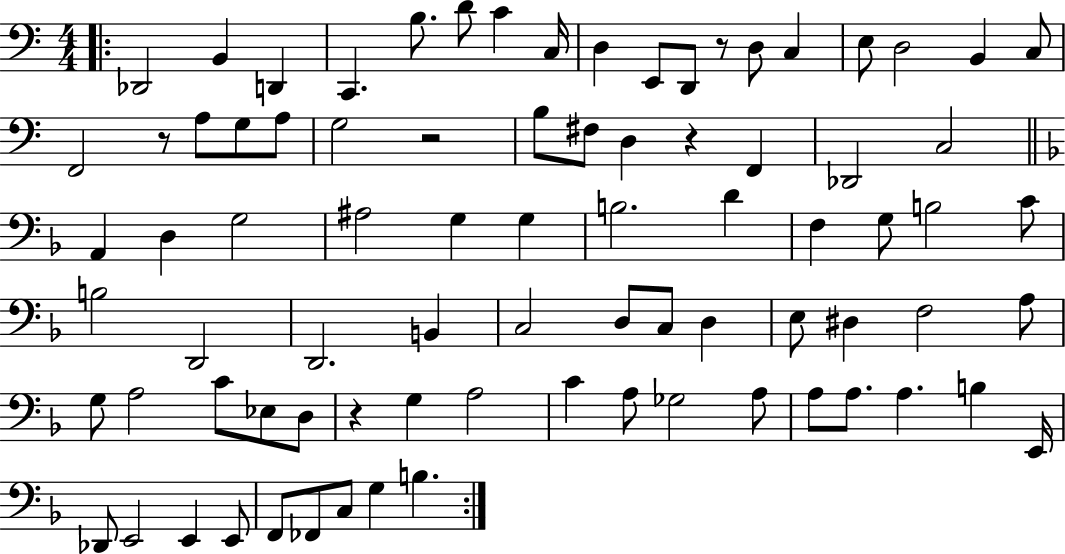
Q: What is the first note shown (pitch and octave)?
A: Db2